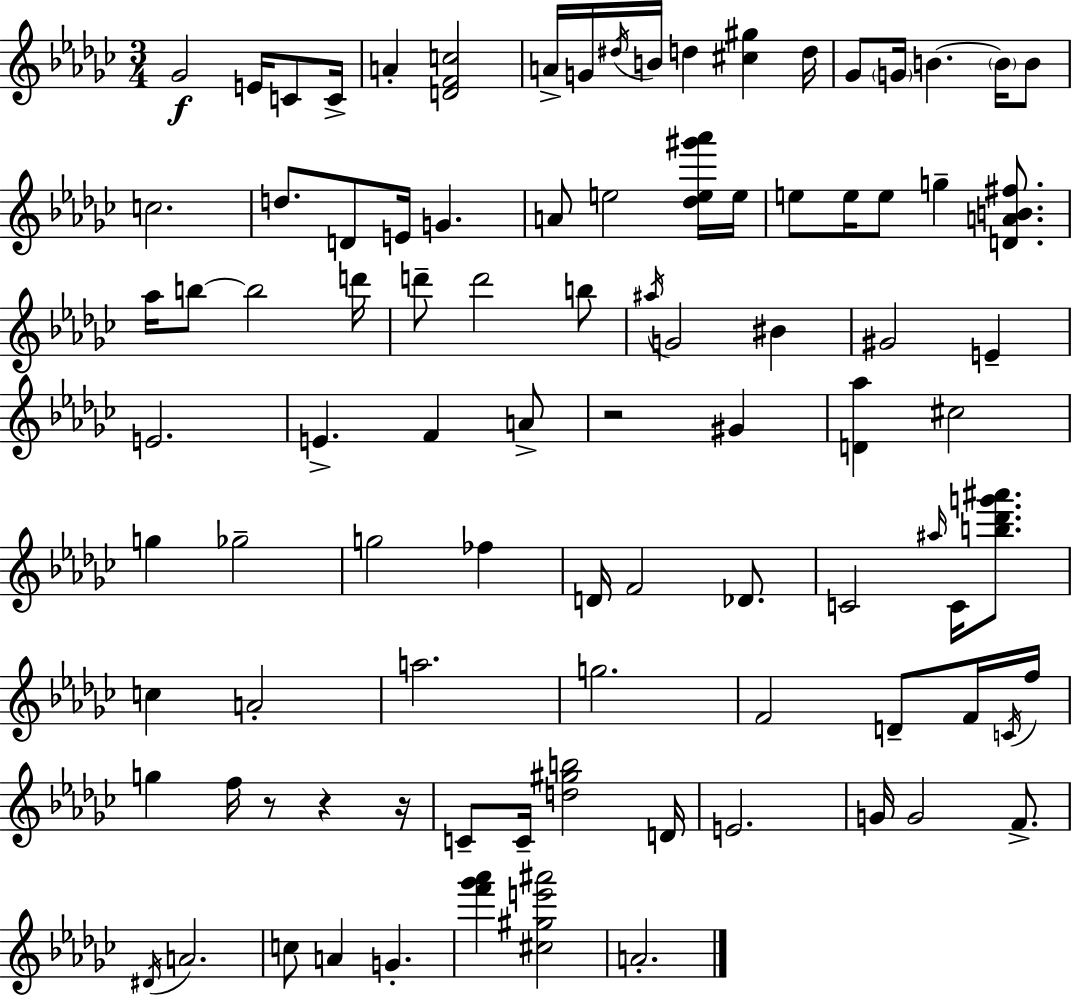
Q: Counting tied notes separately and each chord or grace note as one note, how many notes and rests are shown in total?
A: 93